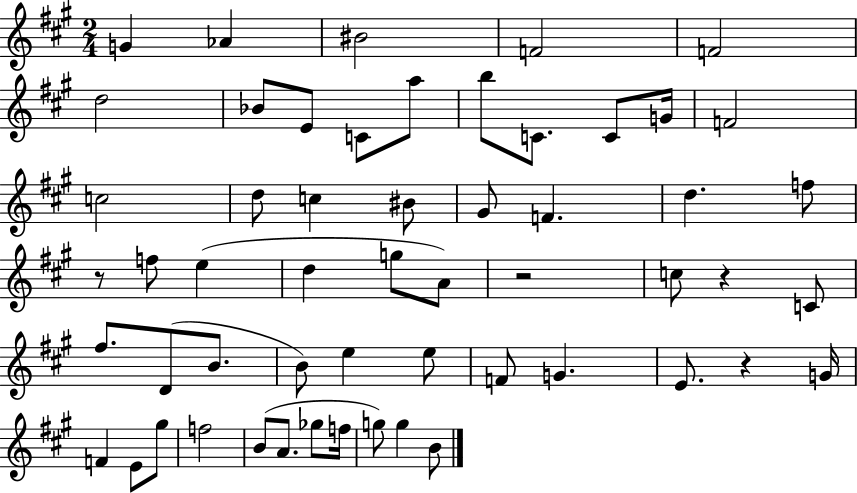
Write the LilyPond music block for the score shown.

{
  \clef treble
  \numericTimeSignature
  \time 2/4
  \key a \major
  g'4 aes'4 | bis'2 | f'2 | f'2 | \break d''2 | bes'8 e'8 c'8 a''8 | b''8 c'8. c'8 g'16 | f'2 | \break c''2 | d''8 c''4 bis'8 | gis'8 f'4. | d''4. f''8 | \break r8 f''8 e''4( | d''4 g''8 a'8) | r2 | c''8 r4 c'8 | \break fis''8. d'8( b'8. | b'8) e''4 e''8 | f'8 g'4. | e'8. r4 g'16 | \break f'4 e'8 gis''8 | f''2 | b'8( a'8. ges''8 f''16 | g''8) g''4 b'8 | \break \bar "|."
}